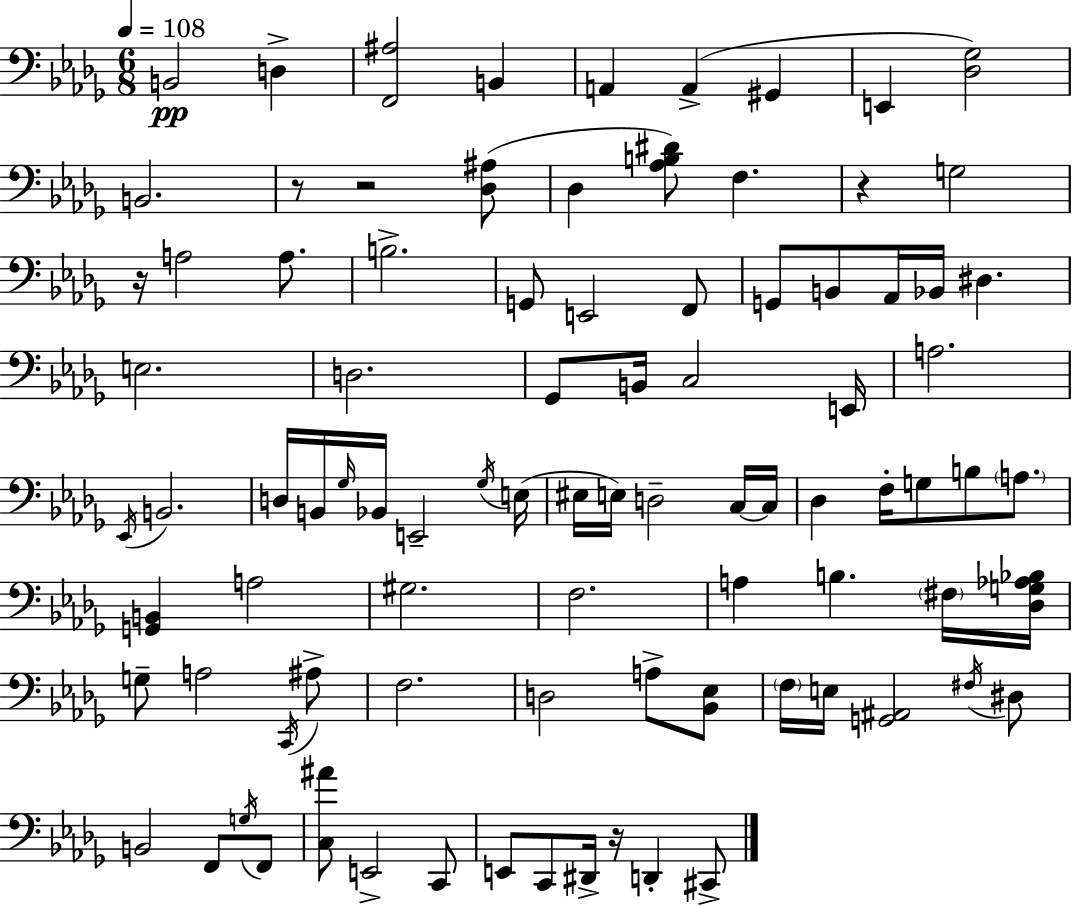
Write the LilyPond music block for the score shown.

{
  \clef bass
  \numericTimeSignature
  \time 6/8
  \key bes \minor
  \tempo 4 = 108
  b,2\pp d4-> | <f, ais>2 b,4 | a,4 a,4->( gis,4 | e,4 <des ges>2) | \break b,2. | r8 r2 <des ais>8( | des4 <aes b dis'>8) f4. | r4 g2 | \break r16 a2 a8. | b2.-> | g,8 e,2 f,8 | g,8 b,8 aes,16 bes,16 dis4. | \break e2. | d2. | ges,8 b,16 c2 e,16 | a2. | \break \acciaccatura { ees,16 } b,2. | d16 b,16 \grace { ges16 } bes,16 e,2-- \acciaccatura { ges16 } e16( | eis16 e16) d2-- c16~ c16 | des4 f16-. g8 b8 \parenthesize a8. | \break <g, b,>4 a2 | gis2. | f2. | a4 b4. \parenthesize fis16 <des g aes bes>16 | \break g8-- a2 \acciaccatura { c,16 } ais8-> | f2. | d2 a8-> <bes, ees>8 | \parenthesize f16 e16 <g, ais,>2 \acciaccatura { fis16 } dis8 | \break b,2 f,8 \acciaccatura { g16 } f,8 | <c ais'>8 e,2-> c,8 | e,8 c,8 dis,16-> r16 d,4-. cis,8-> | \bar "|."
}